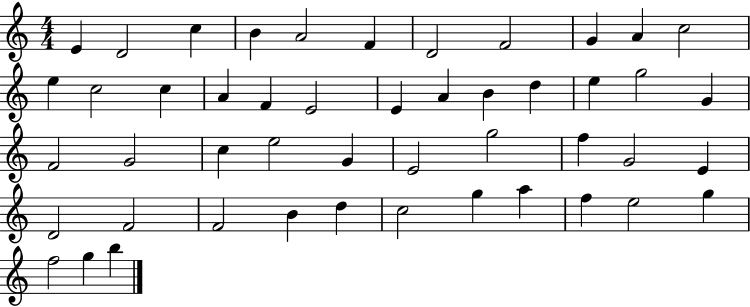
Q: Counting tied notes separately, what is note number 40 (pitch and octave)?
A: C5